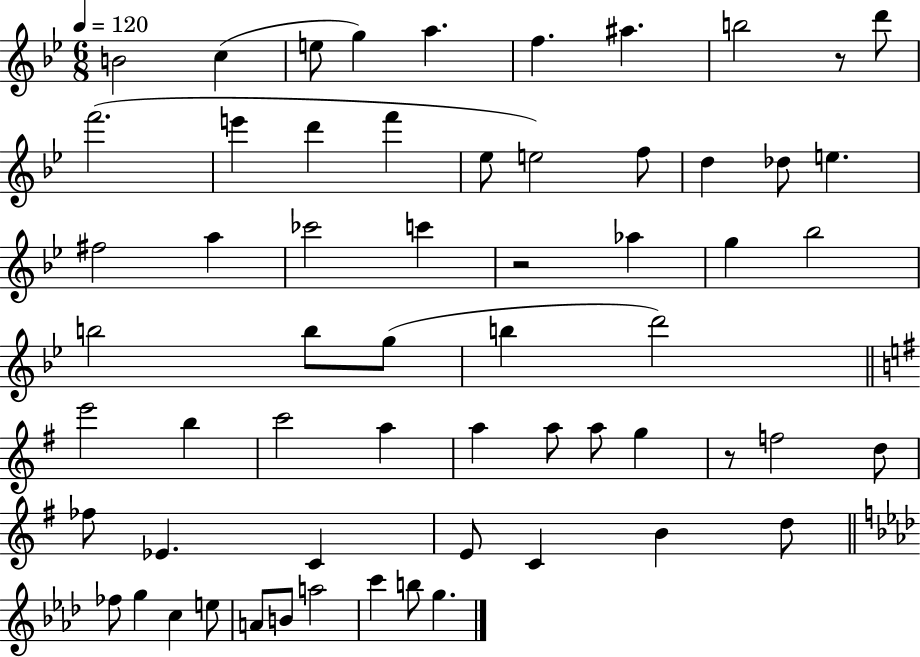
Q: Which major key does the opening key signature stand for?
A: Bb major